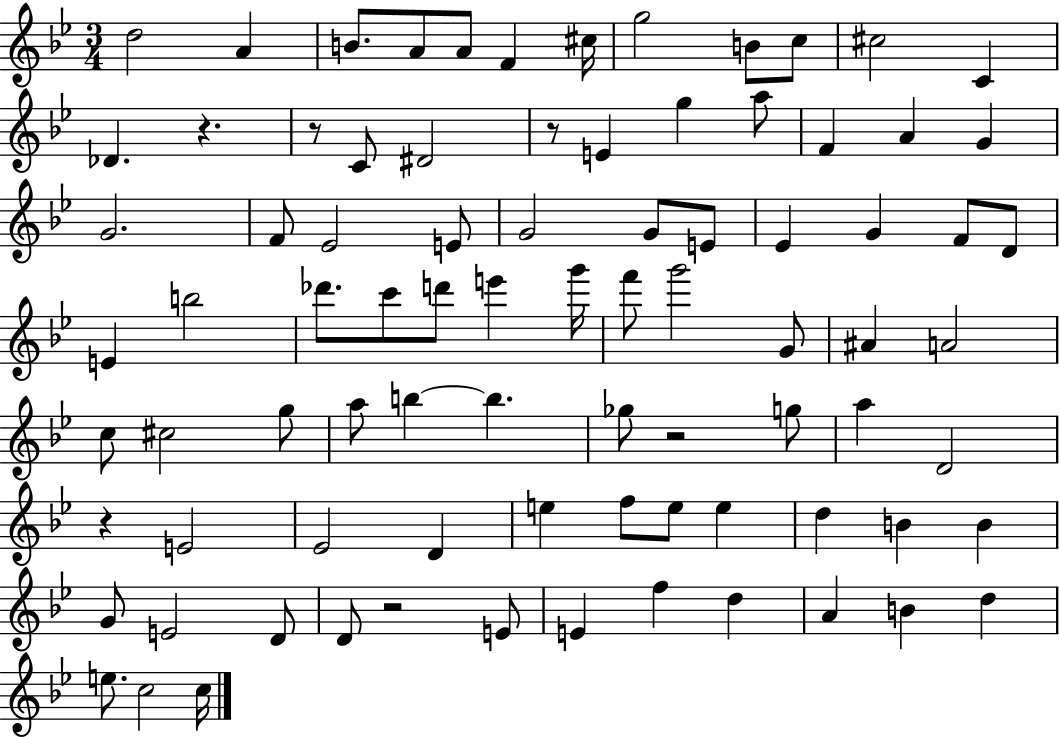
{
  \clef treble
  \numericTimeSignature
  \time 3/4
  \key bes \major
  d''2 a'4 | b'8. a'8 a'8 f'4 cis''16 | g''2 b'8 c''8 | cis''2 c'4 | \break des'4. r4. | r8 c'8 dis'2 | r8 e'4 g''4 a''8 | f'4 a'4 g'4 | \break g'2. | f'8 ees'2 e'8 | g'2 g'8 e'8 | ees'4 g'4 f'8 d'8 | \break e'4 b''2 | des'''8. c'''8 d'''8 e'''4 g'''16 | f'''8 g'''2 g'8 | ais'4 a'2 | \break c''8 cis''2 g''8 | a''8 b''4~ b''4. | ges''8 r2 g''8 | a''4 d'2 | \break r4 e'2 | ees'2 d'4 | e''4 f''8 e''8 e''4 | d''4 b'4 b'4 | \break g'8 e'2 d'8 | d'8 r2 e'8 | e'4 f''4 d''4 | a'4 b'4 d''4 | \break e''8. c''2 c''16 | \bar "|."
}